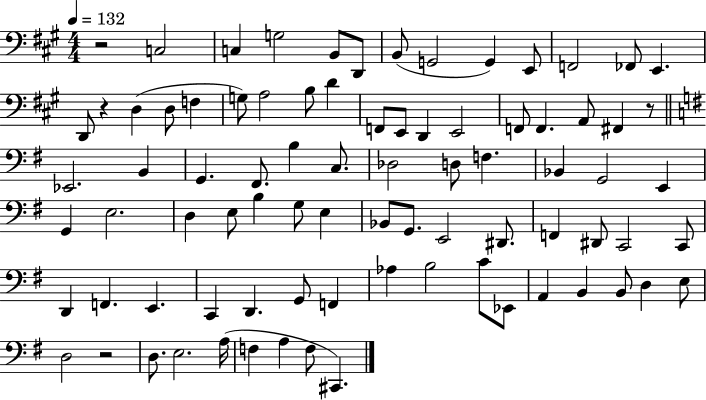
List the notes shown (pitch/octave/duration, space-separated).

R/h C3/h C3/q G3/h B2/e D2/e B2/e G2/h G2/q E2/e F2/h Fb2/e E2/q. D2/e R/q D3/q D3/e F3/q G3/e A3/h B3/e D4/q F2/e E2/e D2/q E2/h F2/e F2/q. A2/e F#2/q R/e Eb2/h. B2/q G2/q. F#2/e. B3/q C3/e. Db3/h D3/e F3/q. Bb2/q G2/h E2/q G2/q E3/h. D3/q E3/e B3/q G3/e E3/q Bb2/e G2/e. E2/h D#2/e. F2/q D#2/e C2/h C2/e D2/q F2/q. E2/q. C2/q D2/q. G2/e F2/q Ab3/q B3/h C4/e Eb2/e A2/q B2/q B2/e D3/q E3/e D3/h R/h D3/e. E3/h. A3/s F3/q A3/q F3/e C#2/q.